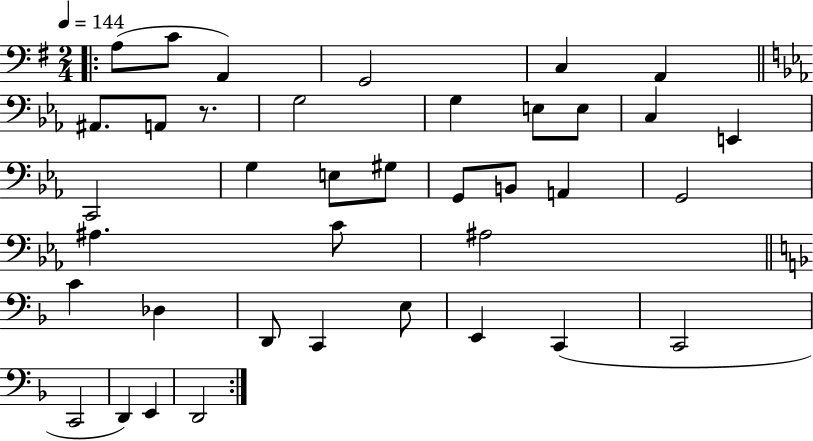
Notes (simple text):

A3/e C4/e A2/q G2/h C3/q A2/q A#2/e. A2/e R/e. G3/h G3/q E3/e E3/e C3/q E2/q C2/h G3/q E3/e G#3/e G2/e B2/e A2/q G2/h A#3/q. C4/e A#3/h C4/q Db3/q D2/e C2/q E3/e E2/q C2/q C2/h C2/h D2/q E2/q D2/h